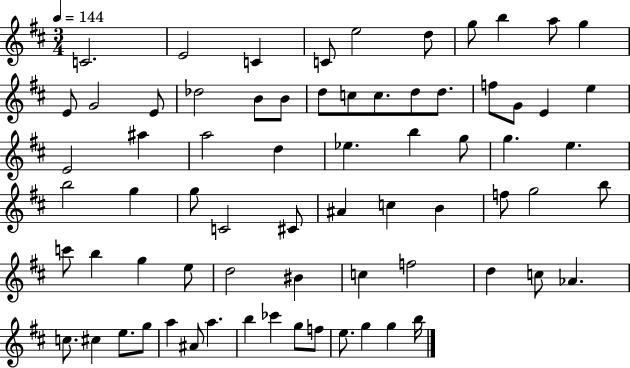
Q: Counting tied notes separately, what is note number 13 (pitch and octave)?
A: E4